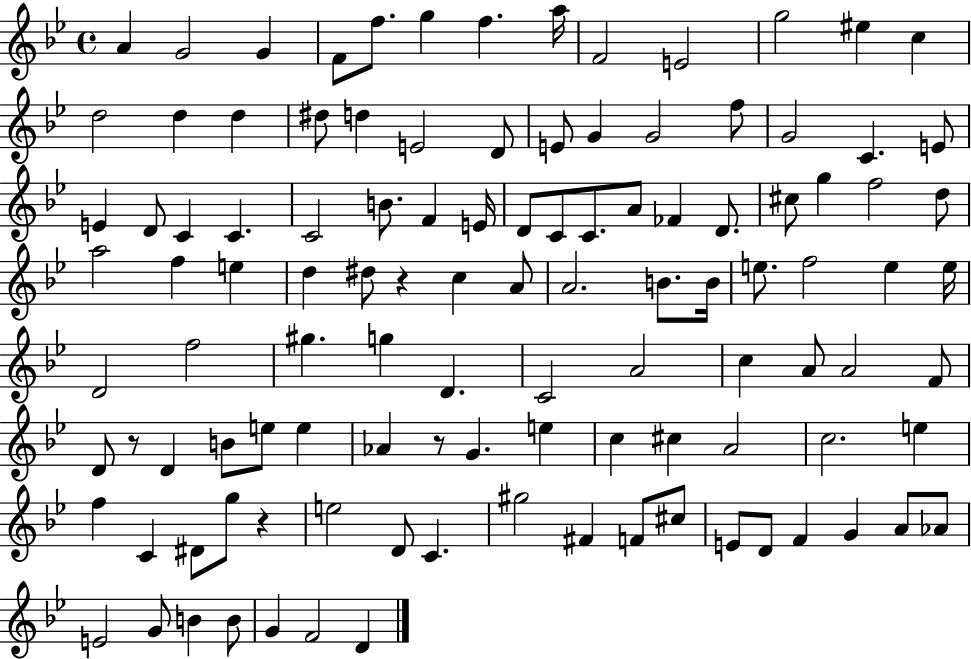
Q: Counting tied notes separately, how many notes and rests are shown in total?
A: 111